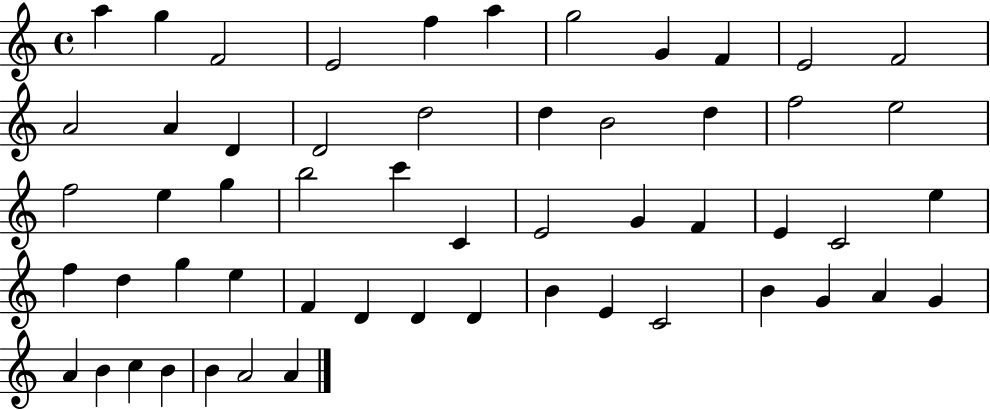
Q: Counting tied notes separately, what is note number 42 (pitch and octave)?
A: B4